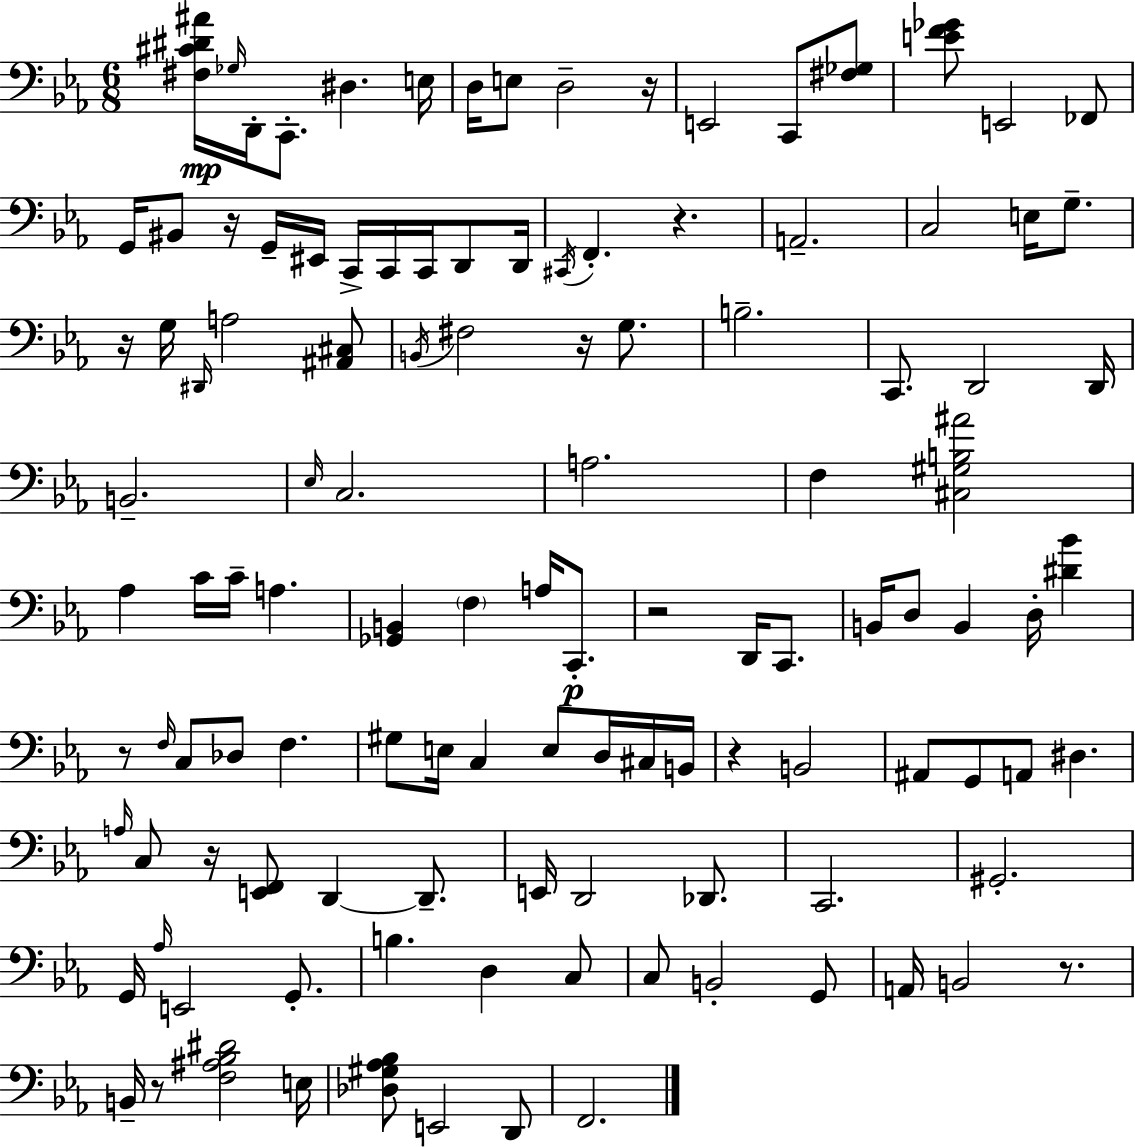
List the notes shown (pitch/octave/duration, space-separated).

[F#3,C#4,D#4,A#4]/s {Gb3/s} D2/s C2/e. D#3/q. E3/s D3/s E3/e D3/h R/s E2/h C2/e [F#3,Gb3]/e [E4,F4,Gb4]/e E2/h Fb2/e G2/s B#2/e R/s G2/s E#2/s C2/s C2/s C2/s D2/e D2/s {C#2/s} F2/q. R/q. A2/h. C3/h E3/s G3/e. R/s G3/s {D#2/s} A3/h [A#2,C#3]/e {B2/s} F#3/h R/s G3/e. B3/h. C2/e. D2/h D2/s B2/h. {Eb3/s} C3/h. A3/h. F3/q [C#3,G#3,B3,A#4]/h Ab3/q C4/s C4/s A3/q. [Gb2,B2]/q F3/q A3/s C2/e. R/h D2/s C2/e. B2/s D3/e B2/q D3/s [D#4,Bb4]/q R/e {F3/s} C3/e Db3/e F3/q. G#3/e E3/s C3/q E3/e D3/s C#3/s B2/s R/q B2/h A#2/e G2/e A2/e D#3/q. {A3/s} C3/e R/s [E2,F2]/e D2/q D2/e. E2/s D2/h Db2/e. C2/h. G#2/h. G2/s {Ab3/s} E2/h G2/e. B3/q. D3/q C3/e C3/e B2/h G2/e A2/s B2/h R/e. B2/s R/e [F3,A#3,Bb3,D#4]/h E3/s [Db3,G#3,Ab3,Bb3]/e E2/h D2/e F2/h.